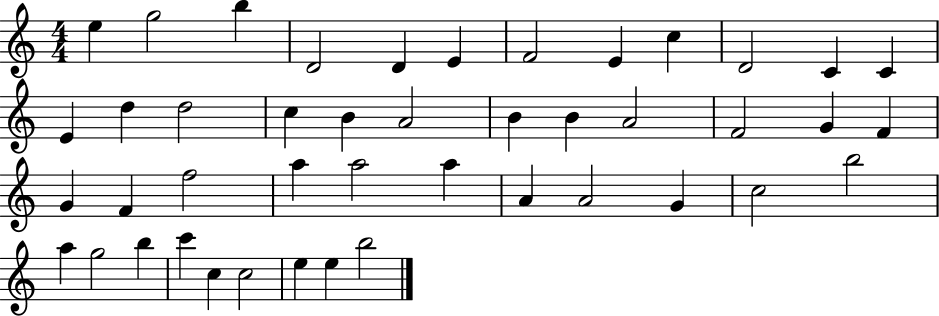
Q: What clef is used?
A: treble